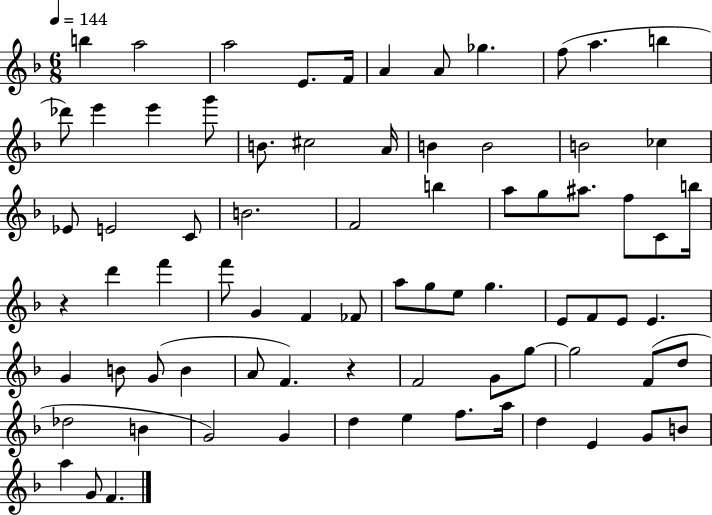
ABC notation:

X:1
T:
M:6/8
L:1/8
Q:1/4=144
K:F
=b2 a4 | a4 E3/2 F/2 | A2 A _g3 | (f a3 =b2 |
_d') e'2 e'2 g' | =B3/2 ^c4 A/2 | =B2 =B4 | =B4 _c2 |
_E =E4 C | =B6 | F4 =b2 | a g ^a3/2 f C =b/2 |
z2 d'2 f'2 | f' G2 F2 _F | a g e g3 | E F E E3 |
G2 =B (G =B2 | A F3) z2 | F4 G g- | g4 (F d |
_d4 =B2 | G4) G2 | d2 e2 f3/2 a/2 | d2 E2 G =B |
a2 G F3 |]